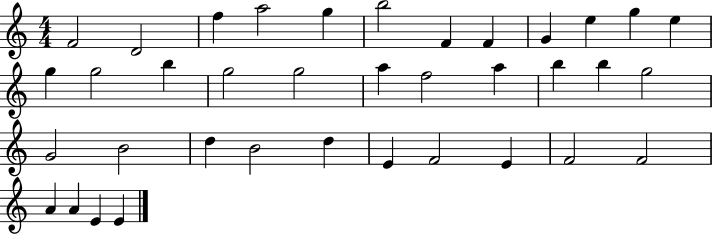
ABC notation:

X:1
T:
M:4/4
L:1/8
K:C
F4 D4 | f2 a4 g2 | b4 F2 F2 | G2 e2 g2 e2 |
g2 g4 b2 | g4 g4 | a2 f4 a2 | b2 b2 g4 |
G4 B4 | d2 B4 d2 | E2 F4 E2 | F4 F4 |
A2 A2 E2 E2 |]